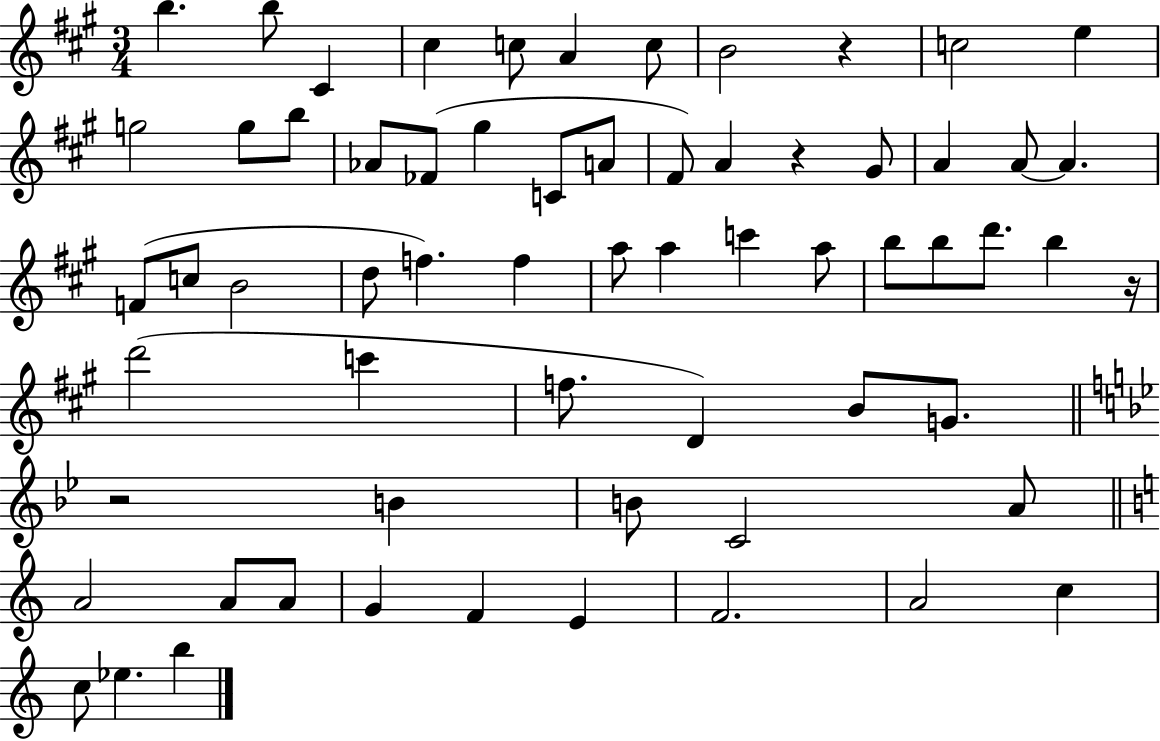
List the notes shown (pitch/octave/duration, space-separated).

B5/q. B5/e C#4/q C#5/q C5/e A4/q C5/e B4/h R/q C5/h E5/q G5/h G5/e B5/e Ab4/e Fb4/e G#5/q C4/e A4/e F#4/e A4/q R/q G#4/e A4/q A4/e A4/q. F4/e C5/e B4/h D5/e F5/q. F5/q A5/e A5/q C6/q A5/e B5/e B5/e D6/e. B5/q R/s D6/h C6/q F5/e. D4/q B4/e G4/e. R/h B4/q B4/e C4/h A4/e A4/h A4/e A4/e G4/q F4/q E4/q F4/h. A4/h C5/q C5/e Eb5/q. B5/q